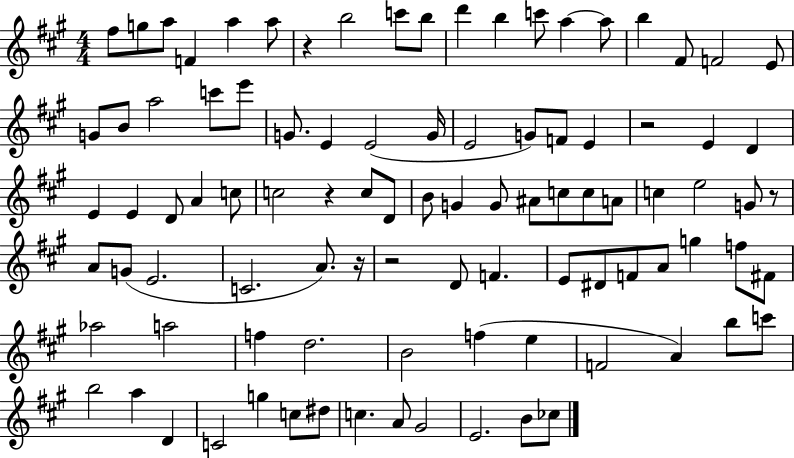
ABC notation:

X:1
T:
M:4/4
L:1/8
K:A
f =g a =F2 a2 a | z2 b4 =c' b | d'2 b2 =c' a2- a | b2 F =F4 E |
=G B a4 =c' e' | =G3/2 E2 (E4 =G/2 | E4 =G) =F E2 | z4 E2 D2 |
E2 E2 D A2 =c | =c4 z2 =c D | B =G2 =G ^A =c =c =A | =c2 e4 =G z |
A (=G E6 | =C6 A3/2) z/2 | z4 D =F3 | E ^D =F A =g2 =f ^F |
_a4 =a4 | =f2 d6 | B4 (=f2 e2 | =F4 A2) b =c' |
b4 a2 D2 | =C4 =g2 =c ^d | =c3 A G4 | E6 B _c |]